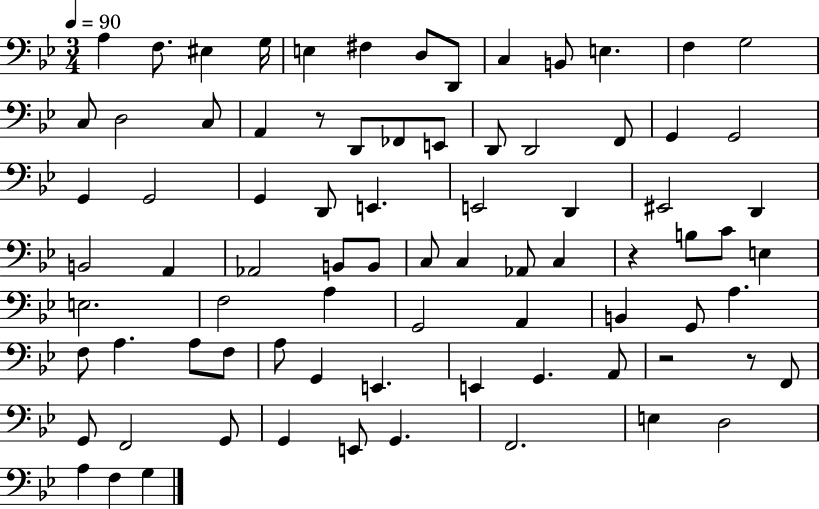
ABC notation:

X:1
T:
M:3/4
L:1/8
Q:1/4=90
K:Bb clef=bass
A,2 F,3/2 ^E,2 G,/2 | =E,2 ^F,2 D, D,, | C,2 =B,, =E,3 | F,2 G,4 |
C, D,4 C, | A,,2 z D,, _F,, =E,, | D,, D,,4 F,, | G,,2 G,,4 |
G,,2 G,,4 | G,,2 D,, =E,,3 | =E,,4 D,,2 | ^E,,4 D,,2 |
=B,,4 A,,2 | _A,,4 =B,, =B,, | C, C,2 _A,, C,2 | z2 =B, C =E,2 |
=E,6 | F,4 A,2 | G,,4 A,,2 | =B,,2 G,, A,3 |
F, A,3 A, F, | A, G,,2 =E,,3 | =E,,2 G,,3 A,, | z4 z F,, |
G,, F,,4 G,, | G,,2 =E,, G,,3 | F,,6 | =E,2 D,4 |
A,2 F,2 G,2 |]